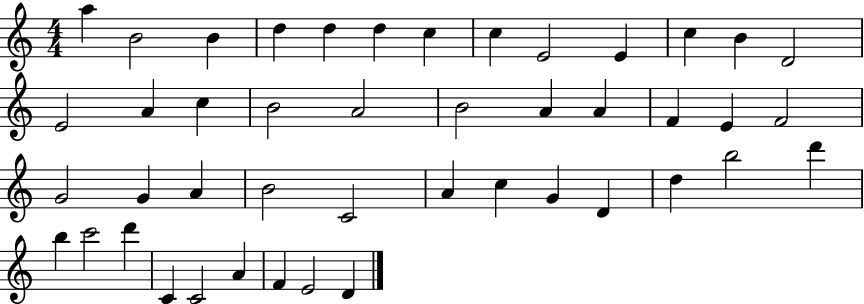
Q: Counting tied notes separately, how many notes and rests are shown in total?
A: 45